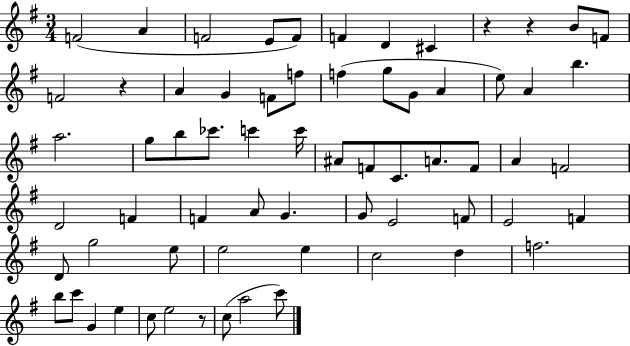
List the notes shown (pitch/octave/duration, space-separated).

F4/h A4/q F4/h E4/e F4/e F4/q D4/q C#4/q R/q R/q B4/e F4/e F4/h R/q A4/q G4/q F4/e F5/e F5/q G5/e G4/e A4/q E5/e A4/q B5/q. A5/h. G5/e B5/e Cb6/e. C6/q C6/s A#4/e F4/e C4/e. A4/e. F4/e A4/q F4/h D4/h F4/q F4/q A4/e G4/q. G4/e E4/h F4/e E4/h F4/q D4/e G5/h E5/e E5/h E5/q C5/h D5/q F5/h. B5/e C6/e G4/q E5/q C5/e E5/h R/e C5/e A5/h C6/e